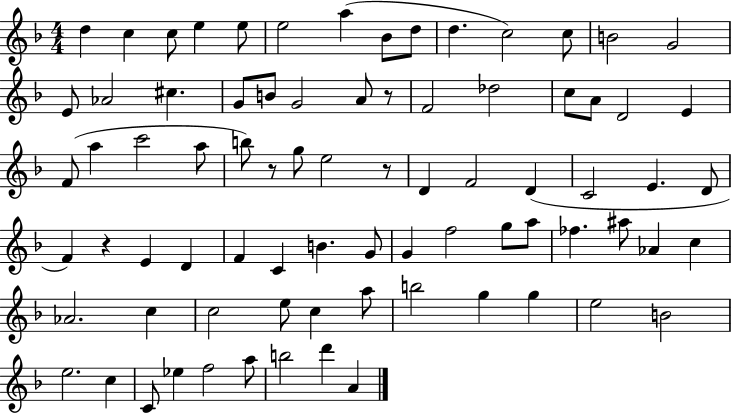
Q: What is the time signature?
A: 4/4